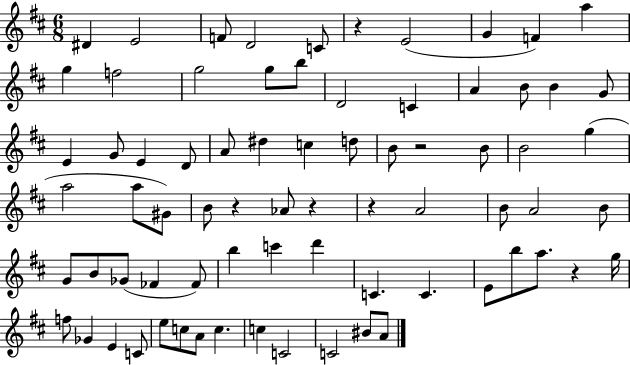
{
  \clef treble
  \numericTimeSignature
  \time 6/8
  \key d \major
  dis'4 e'2 | f'8 d'2 c'8 | r4 e'2( | g'4 f'4) a''4 | \break g''4 f''2 | g''2 g''8 b''8 | d'2 c'4 | a'4 b'8 b'4 g'8 | \break e'4 g'8 e'4 d'8 | a'8 dis''4 c''4 d''8 | b'8 r2 b'8 | b'2 g''4( | \break a''2 a''8 gis'8) | b'8 r4 aes'8 r4 | r4 a'2 | b'8 a'2 b'8 | \break g'8 b'8 ges'8( fes'4 fes'8) | b''4 c'''4 d'''4 | c'4. c'4. | e'8 b''8 a''8. r4 g''16 | \break f''8 ges'4 e'4 c'8 | e''8 c''8 a'8 c''4. | c''4 c'2 | c'2 bis'8 a'8 | \break \bar "|."
}